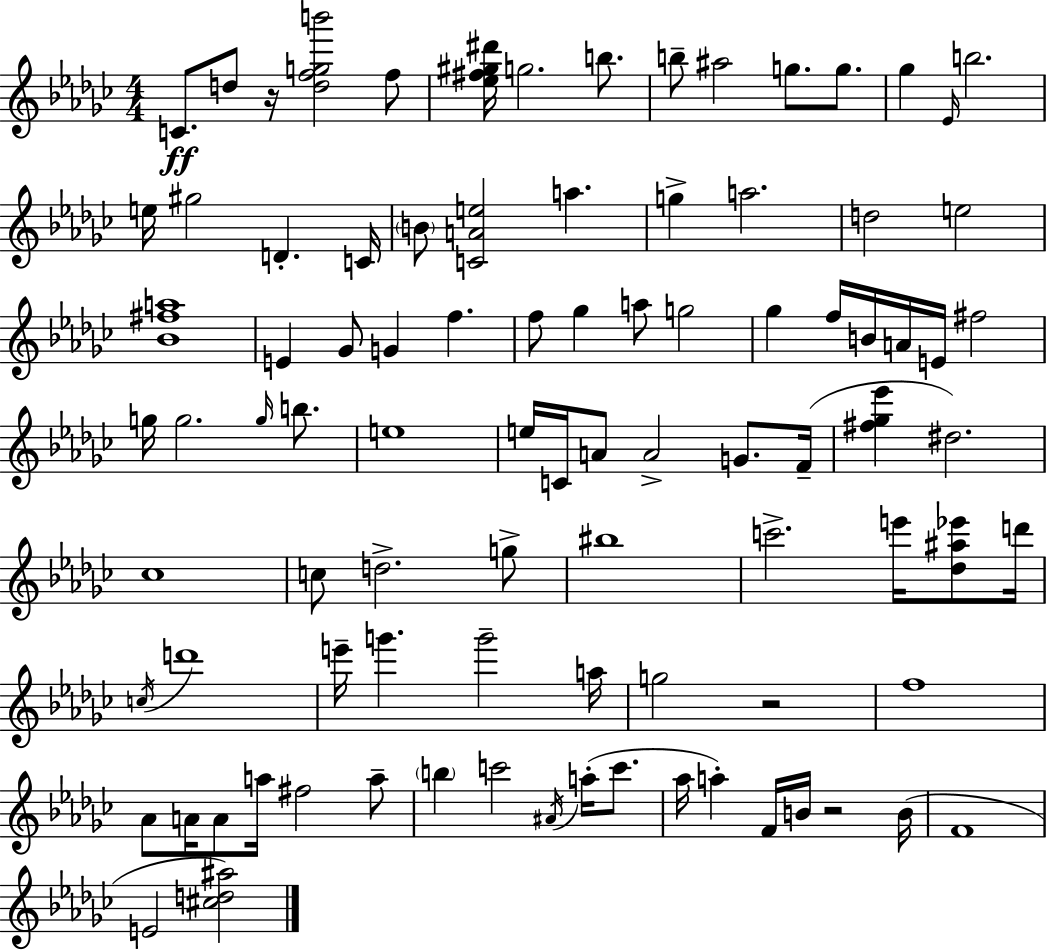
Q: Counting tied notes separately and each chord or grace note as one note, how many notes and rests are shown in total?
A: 92